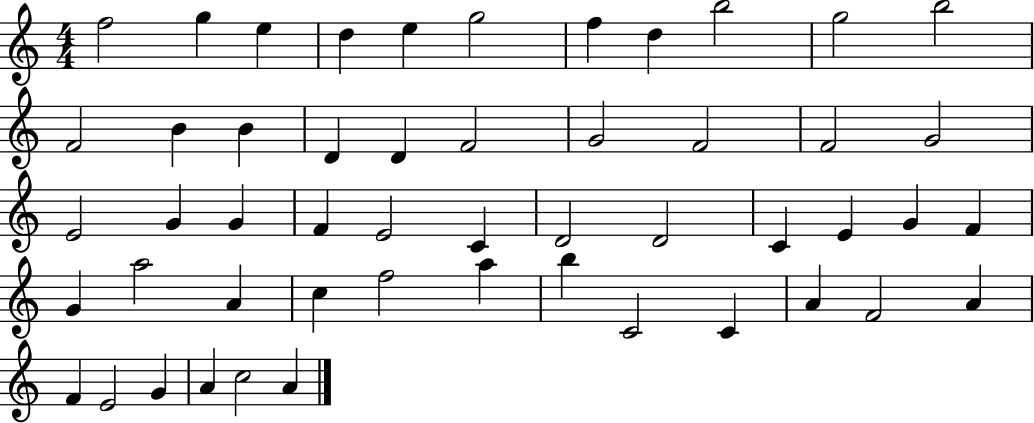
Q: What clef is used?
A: treble